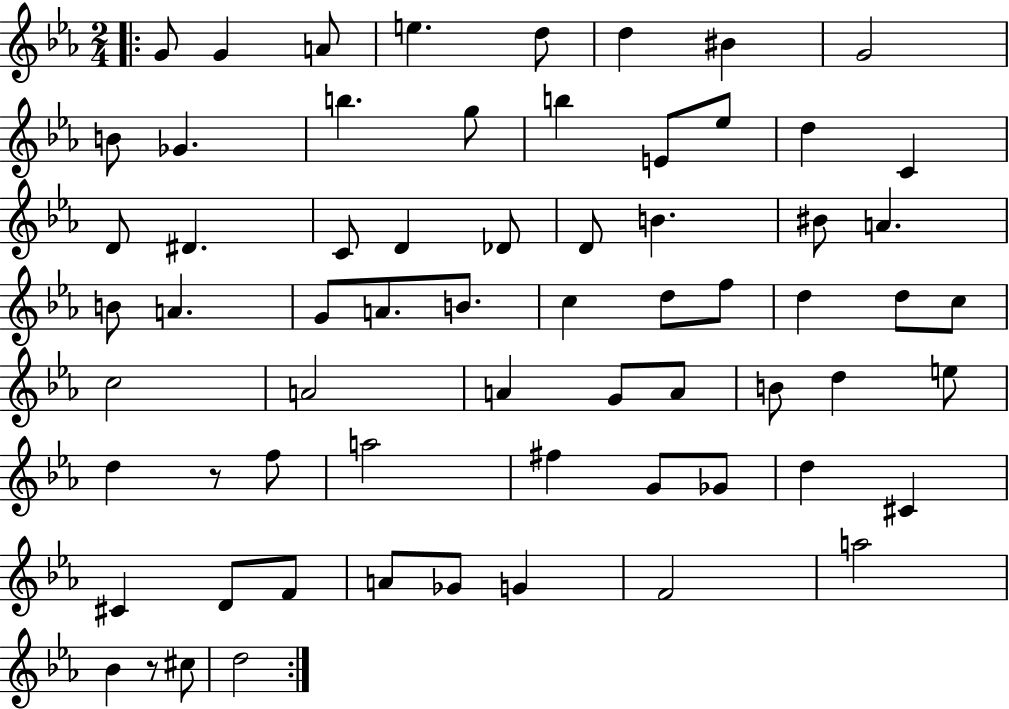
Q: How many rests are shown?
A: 2